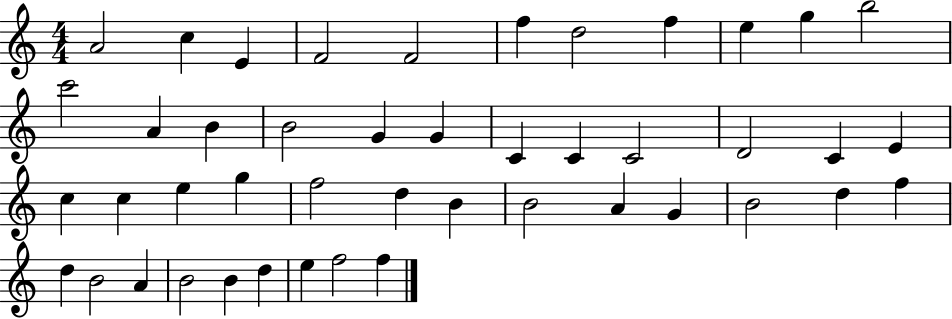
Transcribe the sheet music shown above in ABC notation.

X:1
T:
M:4/4
L:1/8
K:C
A4 c2 E2 | F4 F4 | f2 d4 f2 | e2 g2 b4 |
c'4 A2 B2 | B4 G2 G2 | C2 C2 C4 | D4 C2 E2 |
c2 c2 e2 g2 | f4 d2 B2 | B4 A2 G2 | B4 d2 f2 |
d2 B4 A2 | B4 B2 d2 | e2 f4 f2 |]